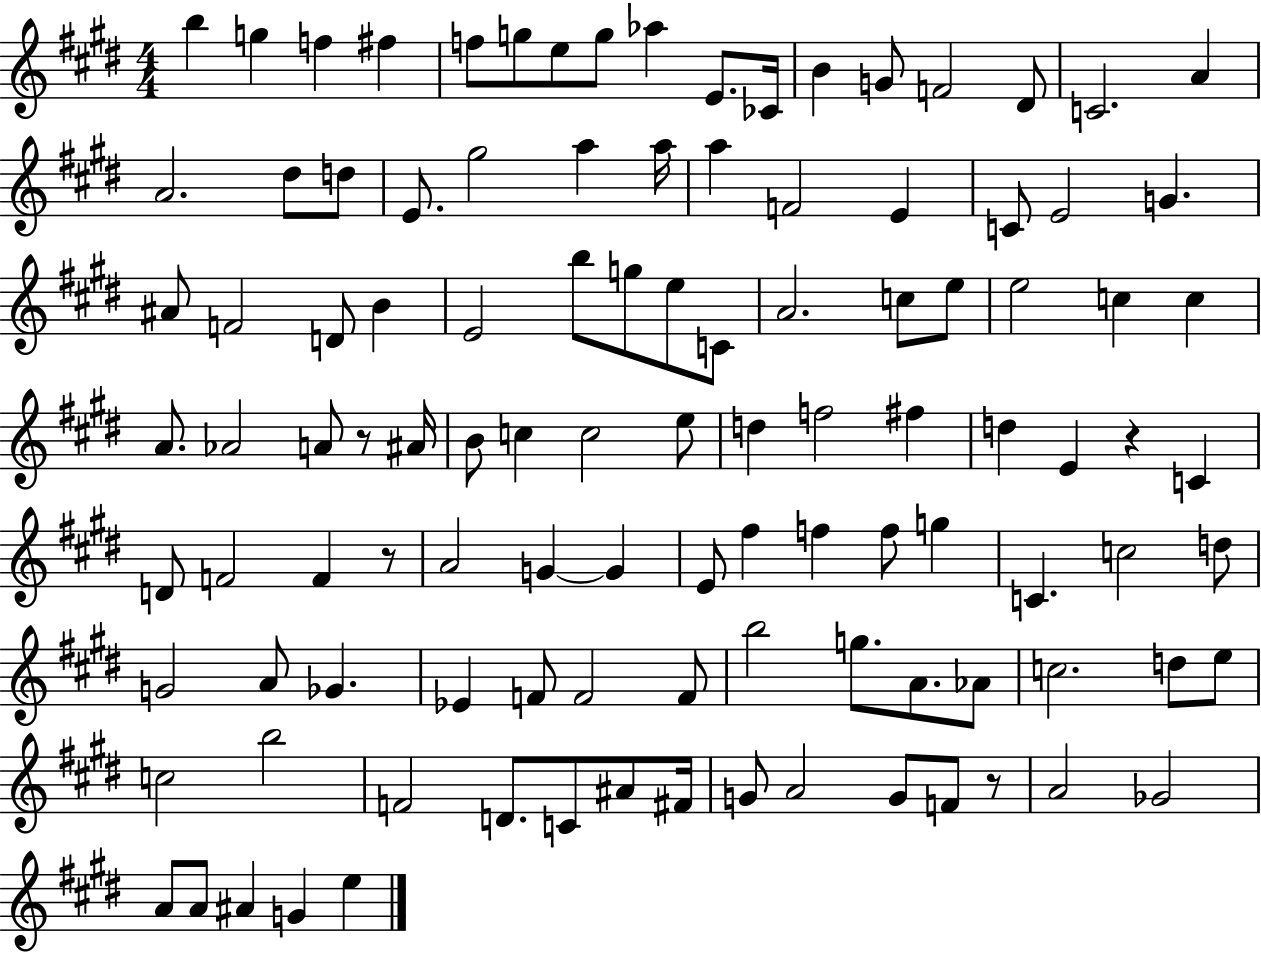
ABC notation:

X:1
T:
M:4/4
L:1/8
K:E
b2 =g2 =f2 ^f2 | =f =g e =g _a2 E3/2 _C/2 | B2 =G =F4 D | =C6 A2 |
A6 d =d | E3/2 g4 a2 a/2 | a2 =F4 E2 | =C E4 =G3 |
^A =F4 =D B2 | E4 b =g e =C | A6 =c e | e4 =c2 =c2 |
A3/2 _A4 =A z ^A/2 | B =c2 =c4 e | =d2 =f4 ^f2 | =d2 E2 z2 =C2 |
=D =F4 =F2 z | A4 =G2- =G2 | E f2 =f2 =f =g2 | =C3 =c4 =d |
=G4 A _G3 | _E2 =F =F4 =F | b4 =g3/2 A3/2 _A | =c6 =d e |
=c4 b4 | =F4 =D3/2 =C ^A ^F/2 | =G A4 =G =F z | A4 _G4 |
A A ^A2 =G2 e2 |]